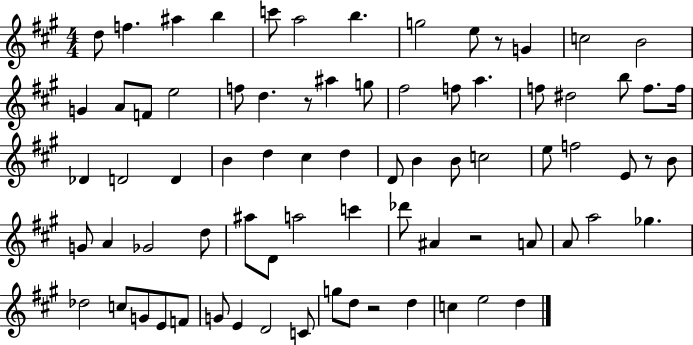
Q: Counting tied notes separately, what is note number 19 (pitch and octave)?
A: A#5